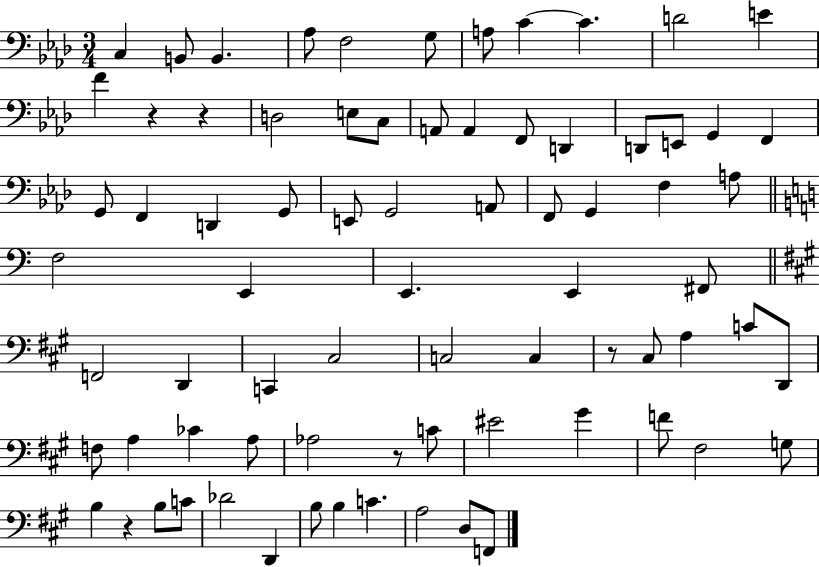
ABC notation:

X:1
T:
M:3/4
L:1/8
K:Ab clef=bass
C,2 =B,, =B,,3 | A, F,4 G, | =A, C2- C3 | =D4 =E2 |
F2 z2 z2 | =D,4 =E, C, | =A,, =A,,2 F,, =D,,2 | =D,, =E,, G,,2 F,,2 |
G,, F,,2 =D,,2 G,, | =E,, G,,4 =A,, | F,, G,,2 F,2 =A, ||
K:C clef=bass
F,4 E,,2 | E,,3 E,,2 ^F,, ||
K:A clef=bass
=F,,4 D,,2 | =C,,2 ^C,4 | =C,4 =C,2 | z C, A,2 =C D,, |
=F, A,2 _C2 A, | _A,4 z =C | ^E4 G2 | =F ^F,4 =G, |
B,2 z2 B, =C | _D4 =D,,2 | B, B,2 =C3 | A,4 D, =F,, |]